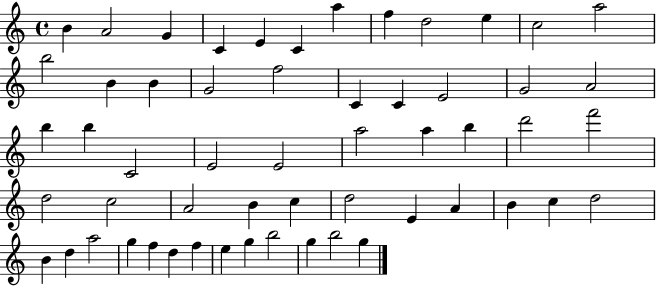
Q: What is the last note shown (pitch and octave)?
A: G5